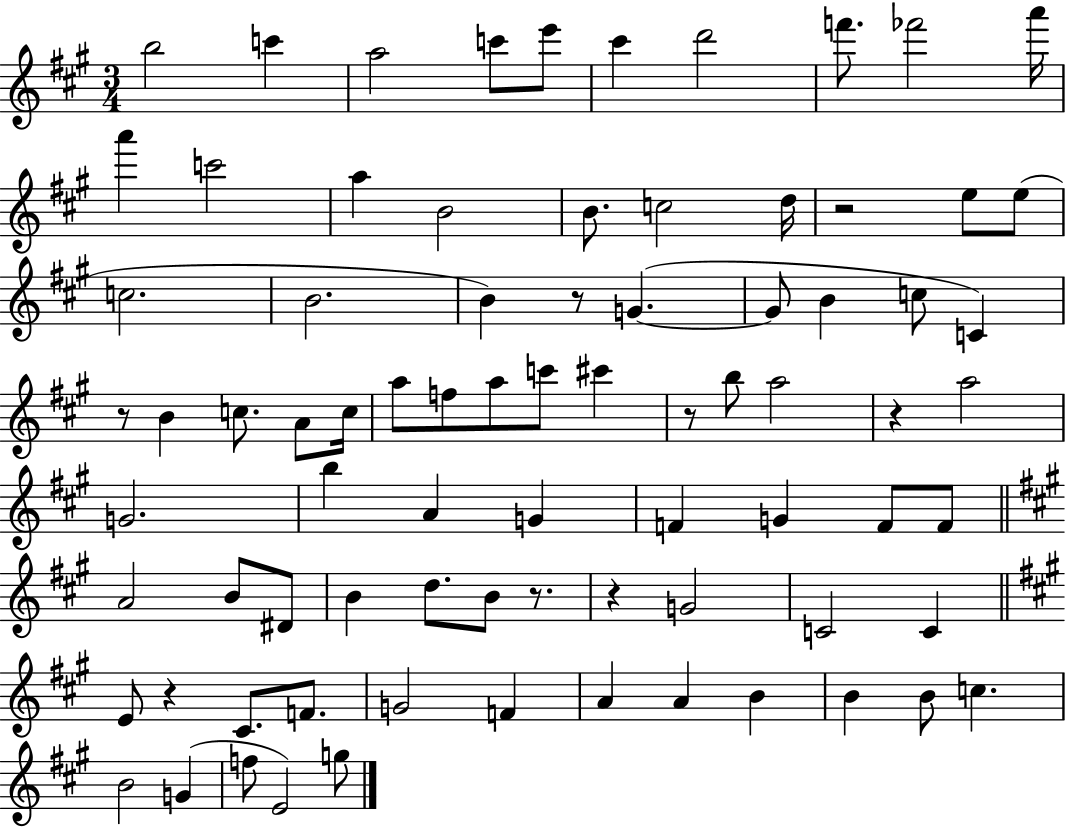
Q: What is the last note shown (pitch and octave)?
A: G5